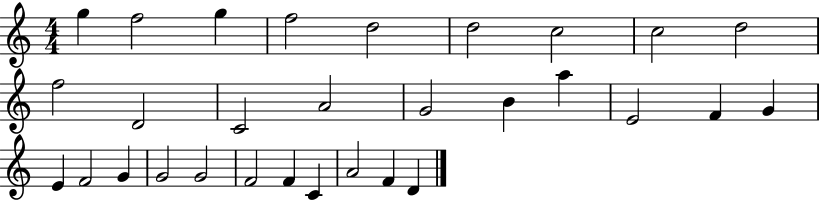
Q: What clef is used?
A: treble